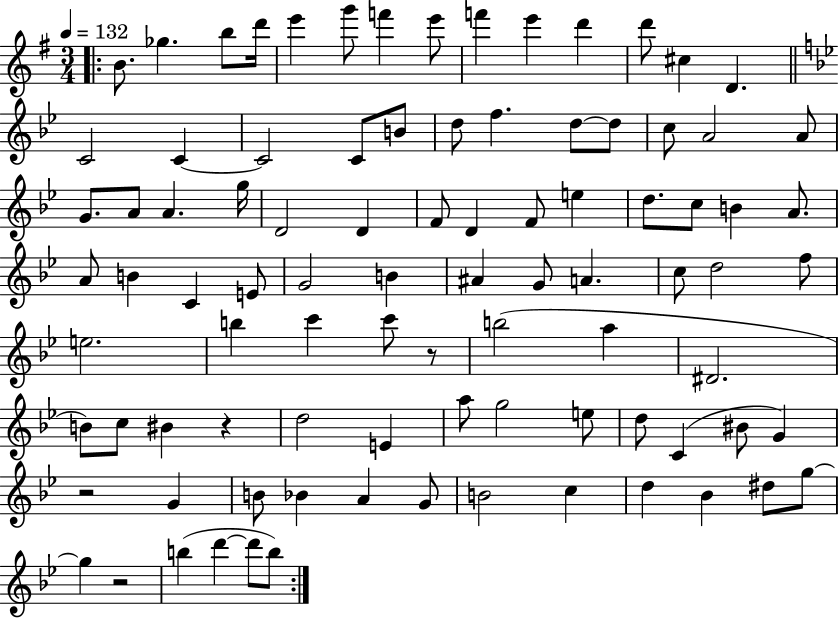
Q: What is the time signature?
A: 3/4